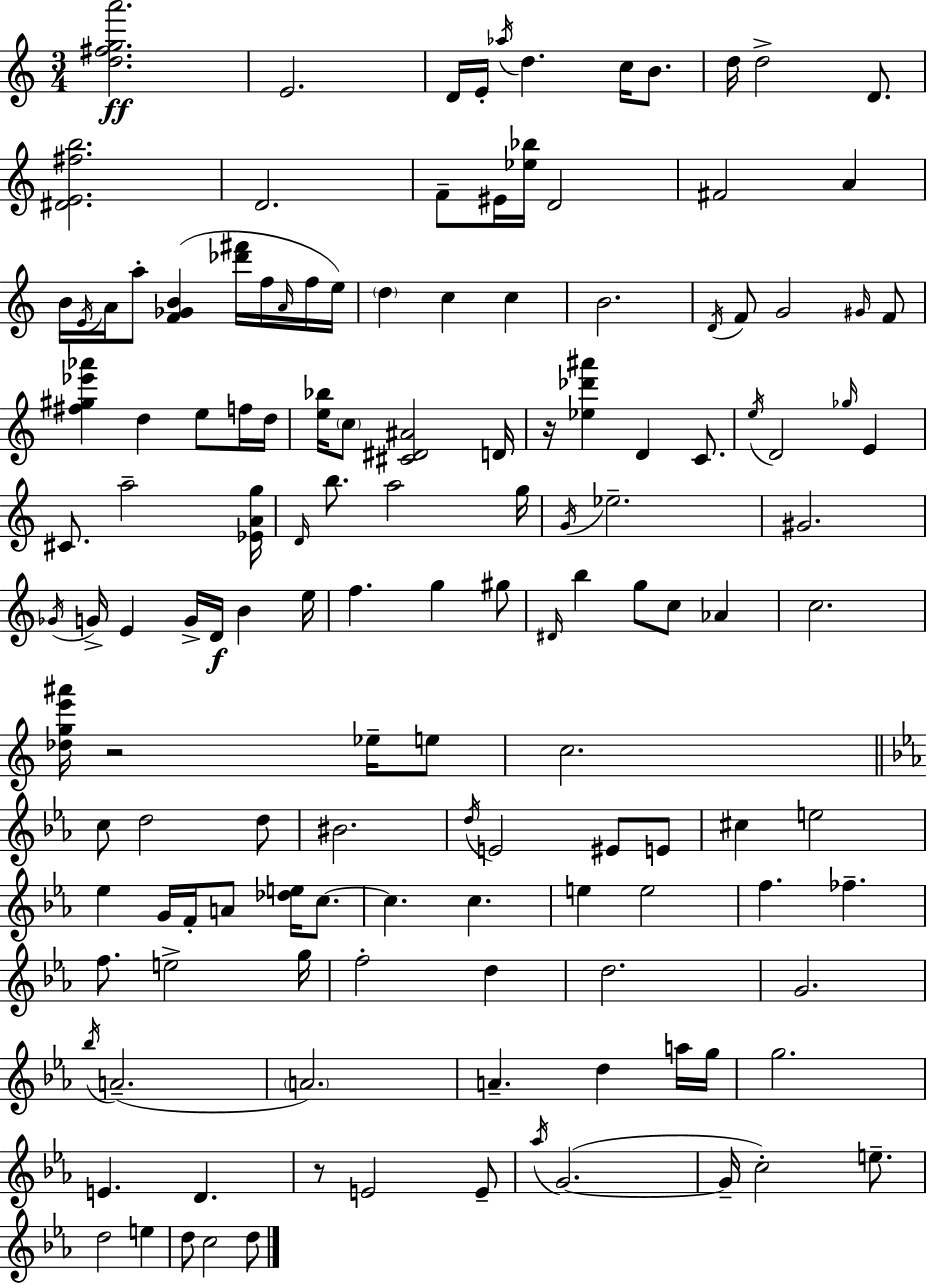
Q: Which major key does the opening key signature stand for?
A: C major